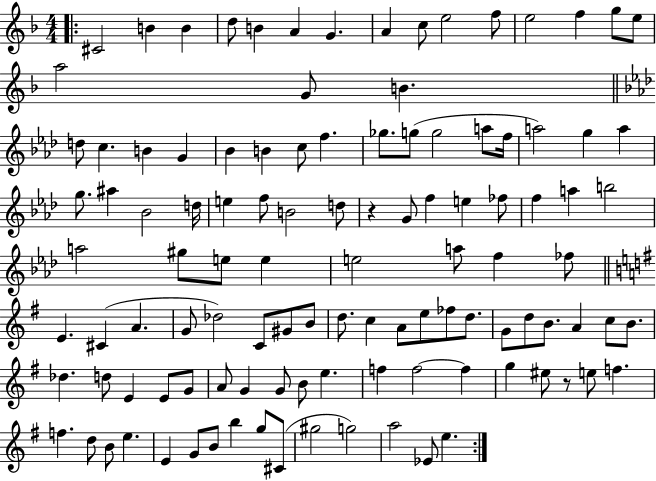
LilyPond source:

{
  \clef treble
  \numericTimeSignature
  \time 4/4
  \key f \major
  \repeat volta 2 { \bar ".|:" cis'2 b'4 b'4 | d''8 b'4 a'4 g'4. | a'4 c''8 e''2 f''8 | e''2 f''4 g''8 e''8 | \break a''2 g'8 b'4. | \bar "||" \break \key f \minor d''8 c''4. b'4 g'4 | bes'4 b'4 c''8 f''4. | ges''8. g''8( g''2 a''8 f''16 | a''2) g''4 a''4 | \break g''8. ais''4 bes'2 d''16 | e''4 f''8 b'2 d''8 | r4 g'8 f''4 e''4 fes''8 | f''4 a''4 b''2 | \break a''2 gis''8 e''8 e''4 | e''2 a''8 f''4 fes''8 | \bar "||" \break \key g \major e'4. cis'4( a'4. | g'8 des''2) c'8 gis'8 b'8 | d''8. c''4 a'8 e''8 fes''8 d''8. | g'8 d''8 b'8. a'4 c''8 b'8. | \break des''4. d''8 e'4 e'8 g'8 | a'8 g'4 g'8 b'8 e''4. | f''4 f''2~ f''4 | g''4 eis''8 r8 e''8 f''4. | \break f''4. d''8 b'8 e''4. | e'4 g'8 b'8 b''4 g''8 cis'8( | gis''2 g''2) | a''2 ees'8 e''4. | \break }
}